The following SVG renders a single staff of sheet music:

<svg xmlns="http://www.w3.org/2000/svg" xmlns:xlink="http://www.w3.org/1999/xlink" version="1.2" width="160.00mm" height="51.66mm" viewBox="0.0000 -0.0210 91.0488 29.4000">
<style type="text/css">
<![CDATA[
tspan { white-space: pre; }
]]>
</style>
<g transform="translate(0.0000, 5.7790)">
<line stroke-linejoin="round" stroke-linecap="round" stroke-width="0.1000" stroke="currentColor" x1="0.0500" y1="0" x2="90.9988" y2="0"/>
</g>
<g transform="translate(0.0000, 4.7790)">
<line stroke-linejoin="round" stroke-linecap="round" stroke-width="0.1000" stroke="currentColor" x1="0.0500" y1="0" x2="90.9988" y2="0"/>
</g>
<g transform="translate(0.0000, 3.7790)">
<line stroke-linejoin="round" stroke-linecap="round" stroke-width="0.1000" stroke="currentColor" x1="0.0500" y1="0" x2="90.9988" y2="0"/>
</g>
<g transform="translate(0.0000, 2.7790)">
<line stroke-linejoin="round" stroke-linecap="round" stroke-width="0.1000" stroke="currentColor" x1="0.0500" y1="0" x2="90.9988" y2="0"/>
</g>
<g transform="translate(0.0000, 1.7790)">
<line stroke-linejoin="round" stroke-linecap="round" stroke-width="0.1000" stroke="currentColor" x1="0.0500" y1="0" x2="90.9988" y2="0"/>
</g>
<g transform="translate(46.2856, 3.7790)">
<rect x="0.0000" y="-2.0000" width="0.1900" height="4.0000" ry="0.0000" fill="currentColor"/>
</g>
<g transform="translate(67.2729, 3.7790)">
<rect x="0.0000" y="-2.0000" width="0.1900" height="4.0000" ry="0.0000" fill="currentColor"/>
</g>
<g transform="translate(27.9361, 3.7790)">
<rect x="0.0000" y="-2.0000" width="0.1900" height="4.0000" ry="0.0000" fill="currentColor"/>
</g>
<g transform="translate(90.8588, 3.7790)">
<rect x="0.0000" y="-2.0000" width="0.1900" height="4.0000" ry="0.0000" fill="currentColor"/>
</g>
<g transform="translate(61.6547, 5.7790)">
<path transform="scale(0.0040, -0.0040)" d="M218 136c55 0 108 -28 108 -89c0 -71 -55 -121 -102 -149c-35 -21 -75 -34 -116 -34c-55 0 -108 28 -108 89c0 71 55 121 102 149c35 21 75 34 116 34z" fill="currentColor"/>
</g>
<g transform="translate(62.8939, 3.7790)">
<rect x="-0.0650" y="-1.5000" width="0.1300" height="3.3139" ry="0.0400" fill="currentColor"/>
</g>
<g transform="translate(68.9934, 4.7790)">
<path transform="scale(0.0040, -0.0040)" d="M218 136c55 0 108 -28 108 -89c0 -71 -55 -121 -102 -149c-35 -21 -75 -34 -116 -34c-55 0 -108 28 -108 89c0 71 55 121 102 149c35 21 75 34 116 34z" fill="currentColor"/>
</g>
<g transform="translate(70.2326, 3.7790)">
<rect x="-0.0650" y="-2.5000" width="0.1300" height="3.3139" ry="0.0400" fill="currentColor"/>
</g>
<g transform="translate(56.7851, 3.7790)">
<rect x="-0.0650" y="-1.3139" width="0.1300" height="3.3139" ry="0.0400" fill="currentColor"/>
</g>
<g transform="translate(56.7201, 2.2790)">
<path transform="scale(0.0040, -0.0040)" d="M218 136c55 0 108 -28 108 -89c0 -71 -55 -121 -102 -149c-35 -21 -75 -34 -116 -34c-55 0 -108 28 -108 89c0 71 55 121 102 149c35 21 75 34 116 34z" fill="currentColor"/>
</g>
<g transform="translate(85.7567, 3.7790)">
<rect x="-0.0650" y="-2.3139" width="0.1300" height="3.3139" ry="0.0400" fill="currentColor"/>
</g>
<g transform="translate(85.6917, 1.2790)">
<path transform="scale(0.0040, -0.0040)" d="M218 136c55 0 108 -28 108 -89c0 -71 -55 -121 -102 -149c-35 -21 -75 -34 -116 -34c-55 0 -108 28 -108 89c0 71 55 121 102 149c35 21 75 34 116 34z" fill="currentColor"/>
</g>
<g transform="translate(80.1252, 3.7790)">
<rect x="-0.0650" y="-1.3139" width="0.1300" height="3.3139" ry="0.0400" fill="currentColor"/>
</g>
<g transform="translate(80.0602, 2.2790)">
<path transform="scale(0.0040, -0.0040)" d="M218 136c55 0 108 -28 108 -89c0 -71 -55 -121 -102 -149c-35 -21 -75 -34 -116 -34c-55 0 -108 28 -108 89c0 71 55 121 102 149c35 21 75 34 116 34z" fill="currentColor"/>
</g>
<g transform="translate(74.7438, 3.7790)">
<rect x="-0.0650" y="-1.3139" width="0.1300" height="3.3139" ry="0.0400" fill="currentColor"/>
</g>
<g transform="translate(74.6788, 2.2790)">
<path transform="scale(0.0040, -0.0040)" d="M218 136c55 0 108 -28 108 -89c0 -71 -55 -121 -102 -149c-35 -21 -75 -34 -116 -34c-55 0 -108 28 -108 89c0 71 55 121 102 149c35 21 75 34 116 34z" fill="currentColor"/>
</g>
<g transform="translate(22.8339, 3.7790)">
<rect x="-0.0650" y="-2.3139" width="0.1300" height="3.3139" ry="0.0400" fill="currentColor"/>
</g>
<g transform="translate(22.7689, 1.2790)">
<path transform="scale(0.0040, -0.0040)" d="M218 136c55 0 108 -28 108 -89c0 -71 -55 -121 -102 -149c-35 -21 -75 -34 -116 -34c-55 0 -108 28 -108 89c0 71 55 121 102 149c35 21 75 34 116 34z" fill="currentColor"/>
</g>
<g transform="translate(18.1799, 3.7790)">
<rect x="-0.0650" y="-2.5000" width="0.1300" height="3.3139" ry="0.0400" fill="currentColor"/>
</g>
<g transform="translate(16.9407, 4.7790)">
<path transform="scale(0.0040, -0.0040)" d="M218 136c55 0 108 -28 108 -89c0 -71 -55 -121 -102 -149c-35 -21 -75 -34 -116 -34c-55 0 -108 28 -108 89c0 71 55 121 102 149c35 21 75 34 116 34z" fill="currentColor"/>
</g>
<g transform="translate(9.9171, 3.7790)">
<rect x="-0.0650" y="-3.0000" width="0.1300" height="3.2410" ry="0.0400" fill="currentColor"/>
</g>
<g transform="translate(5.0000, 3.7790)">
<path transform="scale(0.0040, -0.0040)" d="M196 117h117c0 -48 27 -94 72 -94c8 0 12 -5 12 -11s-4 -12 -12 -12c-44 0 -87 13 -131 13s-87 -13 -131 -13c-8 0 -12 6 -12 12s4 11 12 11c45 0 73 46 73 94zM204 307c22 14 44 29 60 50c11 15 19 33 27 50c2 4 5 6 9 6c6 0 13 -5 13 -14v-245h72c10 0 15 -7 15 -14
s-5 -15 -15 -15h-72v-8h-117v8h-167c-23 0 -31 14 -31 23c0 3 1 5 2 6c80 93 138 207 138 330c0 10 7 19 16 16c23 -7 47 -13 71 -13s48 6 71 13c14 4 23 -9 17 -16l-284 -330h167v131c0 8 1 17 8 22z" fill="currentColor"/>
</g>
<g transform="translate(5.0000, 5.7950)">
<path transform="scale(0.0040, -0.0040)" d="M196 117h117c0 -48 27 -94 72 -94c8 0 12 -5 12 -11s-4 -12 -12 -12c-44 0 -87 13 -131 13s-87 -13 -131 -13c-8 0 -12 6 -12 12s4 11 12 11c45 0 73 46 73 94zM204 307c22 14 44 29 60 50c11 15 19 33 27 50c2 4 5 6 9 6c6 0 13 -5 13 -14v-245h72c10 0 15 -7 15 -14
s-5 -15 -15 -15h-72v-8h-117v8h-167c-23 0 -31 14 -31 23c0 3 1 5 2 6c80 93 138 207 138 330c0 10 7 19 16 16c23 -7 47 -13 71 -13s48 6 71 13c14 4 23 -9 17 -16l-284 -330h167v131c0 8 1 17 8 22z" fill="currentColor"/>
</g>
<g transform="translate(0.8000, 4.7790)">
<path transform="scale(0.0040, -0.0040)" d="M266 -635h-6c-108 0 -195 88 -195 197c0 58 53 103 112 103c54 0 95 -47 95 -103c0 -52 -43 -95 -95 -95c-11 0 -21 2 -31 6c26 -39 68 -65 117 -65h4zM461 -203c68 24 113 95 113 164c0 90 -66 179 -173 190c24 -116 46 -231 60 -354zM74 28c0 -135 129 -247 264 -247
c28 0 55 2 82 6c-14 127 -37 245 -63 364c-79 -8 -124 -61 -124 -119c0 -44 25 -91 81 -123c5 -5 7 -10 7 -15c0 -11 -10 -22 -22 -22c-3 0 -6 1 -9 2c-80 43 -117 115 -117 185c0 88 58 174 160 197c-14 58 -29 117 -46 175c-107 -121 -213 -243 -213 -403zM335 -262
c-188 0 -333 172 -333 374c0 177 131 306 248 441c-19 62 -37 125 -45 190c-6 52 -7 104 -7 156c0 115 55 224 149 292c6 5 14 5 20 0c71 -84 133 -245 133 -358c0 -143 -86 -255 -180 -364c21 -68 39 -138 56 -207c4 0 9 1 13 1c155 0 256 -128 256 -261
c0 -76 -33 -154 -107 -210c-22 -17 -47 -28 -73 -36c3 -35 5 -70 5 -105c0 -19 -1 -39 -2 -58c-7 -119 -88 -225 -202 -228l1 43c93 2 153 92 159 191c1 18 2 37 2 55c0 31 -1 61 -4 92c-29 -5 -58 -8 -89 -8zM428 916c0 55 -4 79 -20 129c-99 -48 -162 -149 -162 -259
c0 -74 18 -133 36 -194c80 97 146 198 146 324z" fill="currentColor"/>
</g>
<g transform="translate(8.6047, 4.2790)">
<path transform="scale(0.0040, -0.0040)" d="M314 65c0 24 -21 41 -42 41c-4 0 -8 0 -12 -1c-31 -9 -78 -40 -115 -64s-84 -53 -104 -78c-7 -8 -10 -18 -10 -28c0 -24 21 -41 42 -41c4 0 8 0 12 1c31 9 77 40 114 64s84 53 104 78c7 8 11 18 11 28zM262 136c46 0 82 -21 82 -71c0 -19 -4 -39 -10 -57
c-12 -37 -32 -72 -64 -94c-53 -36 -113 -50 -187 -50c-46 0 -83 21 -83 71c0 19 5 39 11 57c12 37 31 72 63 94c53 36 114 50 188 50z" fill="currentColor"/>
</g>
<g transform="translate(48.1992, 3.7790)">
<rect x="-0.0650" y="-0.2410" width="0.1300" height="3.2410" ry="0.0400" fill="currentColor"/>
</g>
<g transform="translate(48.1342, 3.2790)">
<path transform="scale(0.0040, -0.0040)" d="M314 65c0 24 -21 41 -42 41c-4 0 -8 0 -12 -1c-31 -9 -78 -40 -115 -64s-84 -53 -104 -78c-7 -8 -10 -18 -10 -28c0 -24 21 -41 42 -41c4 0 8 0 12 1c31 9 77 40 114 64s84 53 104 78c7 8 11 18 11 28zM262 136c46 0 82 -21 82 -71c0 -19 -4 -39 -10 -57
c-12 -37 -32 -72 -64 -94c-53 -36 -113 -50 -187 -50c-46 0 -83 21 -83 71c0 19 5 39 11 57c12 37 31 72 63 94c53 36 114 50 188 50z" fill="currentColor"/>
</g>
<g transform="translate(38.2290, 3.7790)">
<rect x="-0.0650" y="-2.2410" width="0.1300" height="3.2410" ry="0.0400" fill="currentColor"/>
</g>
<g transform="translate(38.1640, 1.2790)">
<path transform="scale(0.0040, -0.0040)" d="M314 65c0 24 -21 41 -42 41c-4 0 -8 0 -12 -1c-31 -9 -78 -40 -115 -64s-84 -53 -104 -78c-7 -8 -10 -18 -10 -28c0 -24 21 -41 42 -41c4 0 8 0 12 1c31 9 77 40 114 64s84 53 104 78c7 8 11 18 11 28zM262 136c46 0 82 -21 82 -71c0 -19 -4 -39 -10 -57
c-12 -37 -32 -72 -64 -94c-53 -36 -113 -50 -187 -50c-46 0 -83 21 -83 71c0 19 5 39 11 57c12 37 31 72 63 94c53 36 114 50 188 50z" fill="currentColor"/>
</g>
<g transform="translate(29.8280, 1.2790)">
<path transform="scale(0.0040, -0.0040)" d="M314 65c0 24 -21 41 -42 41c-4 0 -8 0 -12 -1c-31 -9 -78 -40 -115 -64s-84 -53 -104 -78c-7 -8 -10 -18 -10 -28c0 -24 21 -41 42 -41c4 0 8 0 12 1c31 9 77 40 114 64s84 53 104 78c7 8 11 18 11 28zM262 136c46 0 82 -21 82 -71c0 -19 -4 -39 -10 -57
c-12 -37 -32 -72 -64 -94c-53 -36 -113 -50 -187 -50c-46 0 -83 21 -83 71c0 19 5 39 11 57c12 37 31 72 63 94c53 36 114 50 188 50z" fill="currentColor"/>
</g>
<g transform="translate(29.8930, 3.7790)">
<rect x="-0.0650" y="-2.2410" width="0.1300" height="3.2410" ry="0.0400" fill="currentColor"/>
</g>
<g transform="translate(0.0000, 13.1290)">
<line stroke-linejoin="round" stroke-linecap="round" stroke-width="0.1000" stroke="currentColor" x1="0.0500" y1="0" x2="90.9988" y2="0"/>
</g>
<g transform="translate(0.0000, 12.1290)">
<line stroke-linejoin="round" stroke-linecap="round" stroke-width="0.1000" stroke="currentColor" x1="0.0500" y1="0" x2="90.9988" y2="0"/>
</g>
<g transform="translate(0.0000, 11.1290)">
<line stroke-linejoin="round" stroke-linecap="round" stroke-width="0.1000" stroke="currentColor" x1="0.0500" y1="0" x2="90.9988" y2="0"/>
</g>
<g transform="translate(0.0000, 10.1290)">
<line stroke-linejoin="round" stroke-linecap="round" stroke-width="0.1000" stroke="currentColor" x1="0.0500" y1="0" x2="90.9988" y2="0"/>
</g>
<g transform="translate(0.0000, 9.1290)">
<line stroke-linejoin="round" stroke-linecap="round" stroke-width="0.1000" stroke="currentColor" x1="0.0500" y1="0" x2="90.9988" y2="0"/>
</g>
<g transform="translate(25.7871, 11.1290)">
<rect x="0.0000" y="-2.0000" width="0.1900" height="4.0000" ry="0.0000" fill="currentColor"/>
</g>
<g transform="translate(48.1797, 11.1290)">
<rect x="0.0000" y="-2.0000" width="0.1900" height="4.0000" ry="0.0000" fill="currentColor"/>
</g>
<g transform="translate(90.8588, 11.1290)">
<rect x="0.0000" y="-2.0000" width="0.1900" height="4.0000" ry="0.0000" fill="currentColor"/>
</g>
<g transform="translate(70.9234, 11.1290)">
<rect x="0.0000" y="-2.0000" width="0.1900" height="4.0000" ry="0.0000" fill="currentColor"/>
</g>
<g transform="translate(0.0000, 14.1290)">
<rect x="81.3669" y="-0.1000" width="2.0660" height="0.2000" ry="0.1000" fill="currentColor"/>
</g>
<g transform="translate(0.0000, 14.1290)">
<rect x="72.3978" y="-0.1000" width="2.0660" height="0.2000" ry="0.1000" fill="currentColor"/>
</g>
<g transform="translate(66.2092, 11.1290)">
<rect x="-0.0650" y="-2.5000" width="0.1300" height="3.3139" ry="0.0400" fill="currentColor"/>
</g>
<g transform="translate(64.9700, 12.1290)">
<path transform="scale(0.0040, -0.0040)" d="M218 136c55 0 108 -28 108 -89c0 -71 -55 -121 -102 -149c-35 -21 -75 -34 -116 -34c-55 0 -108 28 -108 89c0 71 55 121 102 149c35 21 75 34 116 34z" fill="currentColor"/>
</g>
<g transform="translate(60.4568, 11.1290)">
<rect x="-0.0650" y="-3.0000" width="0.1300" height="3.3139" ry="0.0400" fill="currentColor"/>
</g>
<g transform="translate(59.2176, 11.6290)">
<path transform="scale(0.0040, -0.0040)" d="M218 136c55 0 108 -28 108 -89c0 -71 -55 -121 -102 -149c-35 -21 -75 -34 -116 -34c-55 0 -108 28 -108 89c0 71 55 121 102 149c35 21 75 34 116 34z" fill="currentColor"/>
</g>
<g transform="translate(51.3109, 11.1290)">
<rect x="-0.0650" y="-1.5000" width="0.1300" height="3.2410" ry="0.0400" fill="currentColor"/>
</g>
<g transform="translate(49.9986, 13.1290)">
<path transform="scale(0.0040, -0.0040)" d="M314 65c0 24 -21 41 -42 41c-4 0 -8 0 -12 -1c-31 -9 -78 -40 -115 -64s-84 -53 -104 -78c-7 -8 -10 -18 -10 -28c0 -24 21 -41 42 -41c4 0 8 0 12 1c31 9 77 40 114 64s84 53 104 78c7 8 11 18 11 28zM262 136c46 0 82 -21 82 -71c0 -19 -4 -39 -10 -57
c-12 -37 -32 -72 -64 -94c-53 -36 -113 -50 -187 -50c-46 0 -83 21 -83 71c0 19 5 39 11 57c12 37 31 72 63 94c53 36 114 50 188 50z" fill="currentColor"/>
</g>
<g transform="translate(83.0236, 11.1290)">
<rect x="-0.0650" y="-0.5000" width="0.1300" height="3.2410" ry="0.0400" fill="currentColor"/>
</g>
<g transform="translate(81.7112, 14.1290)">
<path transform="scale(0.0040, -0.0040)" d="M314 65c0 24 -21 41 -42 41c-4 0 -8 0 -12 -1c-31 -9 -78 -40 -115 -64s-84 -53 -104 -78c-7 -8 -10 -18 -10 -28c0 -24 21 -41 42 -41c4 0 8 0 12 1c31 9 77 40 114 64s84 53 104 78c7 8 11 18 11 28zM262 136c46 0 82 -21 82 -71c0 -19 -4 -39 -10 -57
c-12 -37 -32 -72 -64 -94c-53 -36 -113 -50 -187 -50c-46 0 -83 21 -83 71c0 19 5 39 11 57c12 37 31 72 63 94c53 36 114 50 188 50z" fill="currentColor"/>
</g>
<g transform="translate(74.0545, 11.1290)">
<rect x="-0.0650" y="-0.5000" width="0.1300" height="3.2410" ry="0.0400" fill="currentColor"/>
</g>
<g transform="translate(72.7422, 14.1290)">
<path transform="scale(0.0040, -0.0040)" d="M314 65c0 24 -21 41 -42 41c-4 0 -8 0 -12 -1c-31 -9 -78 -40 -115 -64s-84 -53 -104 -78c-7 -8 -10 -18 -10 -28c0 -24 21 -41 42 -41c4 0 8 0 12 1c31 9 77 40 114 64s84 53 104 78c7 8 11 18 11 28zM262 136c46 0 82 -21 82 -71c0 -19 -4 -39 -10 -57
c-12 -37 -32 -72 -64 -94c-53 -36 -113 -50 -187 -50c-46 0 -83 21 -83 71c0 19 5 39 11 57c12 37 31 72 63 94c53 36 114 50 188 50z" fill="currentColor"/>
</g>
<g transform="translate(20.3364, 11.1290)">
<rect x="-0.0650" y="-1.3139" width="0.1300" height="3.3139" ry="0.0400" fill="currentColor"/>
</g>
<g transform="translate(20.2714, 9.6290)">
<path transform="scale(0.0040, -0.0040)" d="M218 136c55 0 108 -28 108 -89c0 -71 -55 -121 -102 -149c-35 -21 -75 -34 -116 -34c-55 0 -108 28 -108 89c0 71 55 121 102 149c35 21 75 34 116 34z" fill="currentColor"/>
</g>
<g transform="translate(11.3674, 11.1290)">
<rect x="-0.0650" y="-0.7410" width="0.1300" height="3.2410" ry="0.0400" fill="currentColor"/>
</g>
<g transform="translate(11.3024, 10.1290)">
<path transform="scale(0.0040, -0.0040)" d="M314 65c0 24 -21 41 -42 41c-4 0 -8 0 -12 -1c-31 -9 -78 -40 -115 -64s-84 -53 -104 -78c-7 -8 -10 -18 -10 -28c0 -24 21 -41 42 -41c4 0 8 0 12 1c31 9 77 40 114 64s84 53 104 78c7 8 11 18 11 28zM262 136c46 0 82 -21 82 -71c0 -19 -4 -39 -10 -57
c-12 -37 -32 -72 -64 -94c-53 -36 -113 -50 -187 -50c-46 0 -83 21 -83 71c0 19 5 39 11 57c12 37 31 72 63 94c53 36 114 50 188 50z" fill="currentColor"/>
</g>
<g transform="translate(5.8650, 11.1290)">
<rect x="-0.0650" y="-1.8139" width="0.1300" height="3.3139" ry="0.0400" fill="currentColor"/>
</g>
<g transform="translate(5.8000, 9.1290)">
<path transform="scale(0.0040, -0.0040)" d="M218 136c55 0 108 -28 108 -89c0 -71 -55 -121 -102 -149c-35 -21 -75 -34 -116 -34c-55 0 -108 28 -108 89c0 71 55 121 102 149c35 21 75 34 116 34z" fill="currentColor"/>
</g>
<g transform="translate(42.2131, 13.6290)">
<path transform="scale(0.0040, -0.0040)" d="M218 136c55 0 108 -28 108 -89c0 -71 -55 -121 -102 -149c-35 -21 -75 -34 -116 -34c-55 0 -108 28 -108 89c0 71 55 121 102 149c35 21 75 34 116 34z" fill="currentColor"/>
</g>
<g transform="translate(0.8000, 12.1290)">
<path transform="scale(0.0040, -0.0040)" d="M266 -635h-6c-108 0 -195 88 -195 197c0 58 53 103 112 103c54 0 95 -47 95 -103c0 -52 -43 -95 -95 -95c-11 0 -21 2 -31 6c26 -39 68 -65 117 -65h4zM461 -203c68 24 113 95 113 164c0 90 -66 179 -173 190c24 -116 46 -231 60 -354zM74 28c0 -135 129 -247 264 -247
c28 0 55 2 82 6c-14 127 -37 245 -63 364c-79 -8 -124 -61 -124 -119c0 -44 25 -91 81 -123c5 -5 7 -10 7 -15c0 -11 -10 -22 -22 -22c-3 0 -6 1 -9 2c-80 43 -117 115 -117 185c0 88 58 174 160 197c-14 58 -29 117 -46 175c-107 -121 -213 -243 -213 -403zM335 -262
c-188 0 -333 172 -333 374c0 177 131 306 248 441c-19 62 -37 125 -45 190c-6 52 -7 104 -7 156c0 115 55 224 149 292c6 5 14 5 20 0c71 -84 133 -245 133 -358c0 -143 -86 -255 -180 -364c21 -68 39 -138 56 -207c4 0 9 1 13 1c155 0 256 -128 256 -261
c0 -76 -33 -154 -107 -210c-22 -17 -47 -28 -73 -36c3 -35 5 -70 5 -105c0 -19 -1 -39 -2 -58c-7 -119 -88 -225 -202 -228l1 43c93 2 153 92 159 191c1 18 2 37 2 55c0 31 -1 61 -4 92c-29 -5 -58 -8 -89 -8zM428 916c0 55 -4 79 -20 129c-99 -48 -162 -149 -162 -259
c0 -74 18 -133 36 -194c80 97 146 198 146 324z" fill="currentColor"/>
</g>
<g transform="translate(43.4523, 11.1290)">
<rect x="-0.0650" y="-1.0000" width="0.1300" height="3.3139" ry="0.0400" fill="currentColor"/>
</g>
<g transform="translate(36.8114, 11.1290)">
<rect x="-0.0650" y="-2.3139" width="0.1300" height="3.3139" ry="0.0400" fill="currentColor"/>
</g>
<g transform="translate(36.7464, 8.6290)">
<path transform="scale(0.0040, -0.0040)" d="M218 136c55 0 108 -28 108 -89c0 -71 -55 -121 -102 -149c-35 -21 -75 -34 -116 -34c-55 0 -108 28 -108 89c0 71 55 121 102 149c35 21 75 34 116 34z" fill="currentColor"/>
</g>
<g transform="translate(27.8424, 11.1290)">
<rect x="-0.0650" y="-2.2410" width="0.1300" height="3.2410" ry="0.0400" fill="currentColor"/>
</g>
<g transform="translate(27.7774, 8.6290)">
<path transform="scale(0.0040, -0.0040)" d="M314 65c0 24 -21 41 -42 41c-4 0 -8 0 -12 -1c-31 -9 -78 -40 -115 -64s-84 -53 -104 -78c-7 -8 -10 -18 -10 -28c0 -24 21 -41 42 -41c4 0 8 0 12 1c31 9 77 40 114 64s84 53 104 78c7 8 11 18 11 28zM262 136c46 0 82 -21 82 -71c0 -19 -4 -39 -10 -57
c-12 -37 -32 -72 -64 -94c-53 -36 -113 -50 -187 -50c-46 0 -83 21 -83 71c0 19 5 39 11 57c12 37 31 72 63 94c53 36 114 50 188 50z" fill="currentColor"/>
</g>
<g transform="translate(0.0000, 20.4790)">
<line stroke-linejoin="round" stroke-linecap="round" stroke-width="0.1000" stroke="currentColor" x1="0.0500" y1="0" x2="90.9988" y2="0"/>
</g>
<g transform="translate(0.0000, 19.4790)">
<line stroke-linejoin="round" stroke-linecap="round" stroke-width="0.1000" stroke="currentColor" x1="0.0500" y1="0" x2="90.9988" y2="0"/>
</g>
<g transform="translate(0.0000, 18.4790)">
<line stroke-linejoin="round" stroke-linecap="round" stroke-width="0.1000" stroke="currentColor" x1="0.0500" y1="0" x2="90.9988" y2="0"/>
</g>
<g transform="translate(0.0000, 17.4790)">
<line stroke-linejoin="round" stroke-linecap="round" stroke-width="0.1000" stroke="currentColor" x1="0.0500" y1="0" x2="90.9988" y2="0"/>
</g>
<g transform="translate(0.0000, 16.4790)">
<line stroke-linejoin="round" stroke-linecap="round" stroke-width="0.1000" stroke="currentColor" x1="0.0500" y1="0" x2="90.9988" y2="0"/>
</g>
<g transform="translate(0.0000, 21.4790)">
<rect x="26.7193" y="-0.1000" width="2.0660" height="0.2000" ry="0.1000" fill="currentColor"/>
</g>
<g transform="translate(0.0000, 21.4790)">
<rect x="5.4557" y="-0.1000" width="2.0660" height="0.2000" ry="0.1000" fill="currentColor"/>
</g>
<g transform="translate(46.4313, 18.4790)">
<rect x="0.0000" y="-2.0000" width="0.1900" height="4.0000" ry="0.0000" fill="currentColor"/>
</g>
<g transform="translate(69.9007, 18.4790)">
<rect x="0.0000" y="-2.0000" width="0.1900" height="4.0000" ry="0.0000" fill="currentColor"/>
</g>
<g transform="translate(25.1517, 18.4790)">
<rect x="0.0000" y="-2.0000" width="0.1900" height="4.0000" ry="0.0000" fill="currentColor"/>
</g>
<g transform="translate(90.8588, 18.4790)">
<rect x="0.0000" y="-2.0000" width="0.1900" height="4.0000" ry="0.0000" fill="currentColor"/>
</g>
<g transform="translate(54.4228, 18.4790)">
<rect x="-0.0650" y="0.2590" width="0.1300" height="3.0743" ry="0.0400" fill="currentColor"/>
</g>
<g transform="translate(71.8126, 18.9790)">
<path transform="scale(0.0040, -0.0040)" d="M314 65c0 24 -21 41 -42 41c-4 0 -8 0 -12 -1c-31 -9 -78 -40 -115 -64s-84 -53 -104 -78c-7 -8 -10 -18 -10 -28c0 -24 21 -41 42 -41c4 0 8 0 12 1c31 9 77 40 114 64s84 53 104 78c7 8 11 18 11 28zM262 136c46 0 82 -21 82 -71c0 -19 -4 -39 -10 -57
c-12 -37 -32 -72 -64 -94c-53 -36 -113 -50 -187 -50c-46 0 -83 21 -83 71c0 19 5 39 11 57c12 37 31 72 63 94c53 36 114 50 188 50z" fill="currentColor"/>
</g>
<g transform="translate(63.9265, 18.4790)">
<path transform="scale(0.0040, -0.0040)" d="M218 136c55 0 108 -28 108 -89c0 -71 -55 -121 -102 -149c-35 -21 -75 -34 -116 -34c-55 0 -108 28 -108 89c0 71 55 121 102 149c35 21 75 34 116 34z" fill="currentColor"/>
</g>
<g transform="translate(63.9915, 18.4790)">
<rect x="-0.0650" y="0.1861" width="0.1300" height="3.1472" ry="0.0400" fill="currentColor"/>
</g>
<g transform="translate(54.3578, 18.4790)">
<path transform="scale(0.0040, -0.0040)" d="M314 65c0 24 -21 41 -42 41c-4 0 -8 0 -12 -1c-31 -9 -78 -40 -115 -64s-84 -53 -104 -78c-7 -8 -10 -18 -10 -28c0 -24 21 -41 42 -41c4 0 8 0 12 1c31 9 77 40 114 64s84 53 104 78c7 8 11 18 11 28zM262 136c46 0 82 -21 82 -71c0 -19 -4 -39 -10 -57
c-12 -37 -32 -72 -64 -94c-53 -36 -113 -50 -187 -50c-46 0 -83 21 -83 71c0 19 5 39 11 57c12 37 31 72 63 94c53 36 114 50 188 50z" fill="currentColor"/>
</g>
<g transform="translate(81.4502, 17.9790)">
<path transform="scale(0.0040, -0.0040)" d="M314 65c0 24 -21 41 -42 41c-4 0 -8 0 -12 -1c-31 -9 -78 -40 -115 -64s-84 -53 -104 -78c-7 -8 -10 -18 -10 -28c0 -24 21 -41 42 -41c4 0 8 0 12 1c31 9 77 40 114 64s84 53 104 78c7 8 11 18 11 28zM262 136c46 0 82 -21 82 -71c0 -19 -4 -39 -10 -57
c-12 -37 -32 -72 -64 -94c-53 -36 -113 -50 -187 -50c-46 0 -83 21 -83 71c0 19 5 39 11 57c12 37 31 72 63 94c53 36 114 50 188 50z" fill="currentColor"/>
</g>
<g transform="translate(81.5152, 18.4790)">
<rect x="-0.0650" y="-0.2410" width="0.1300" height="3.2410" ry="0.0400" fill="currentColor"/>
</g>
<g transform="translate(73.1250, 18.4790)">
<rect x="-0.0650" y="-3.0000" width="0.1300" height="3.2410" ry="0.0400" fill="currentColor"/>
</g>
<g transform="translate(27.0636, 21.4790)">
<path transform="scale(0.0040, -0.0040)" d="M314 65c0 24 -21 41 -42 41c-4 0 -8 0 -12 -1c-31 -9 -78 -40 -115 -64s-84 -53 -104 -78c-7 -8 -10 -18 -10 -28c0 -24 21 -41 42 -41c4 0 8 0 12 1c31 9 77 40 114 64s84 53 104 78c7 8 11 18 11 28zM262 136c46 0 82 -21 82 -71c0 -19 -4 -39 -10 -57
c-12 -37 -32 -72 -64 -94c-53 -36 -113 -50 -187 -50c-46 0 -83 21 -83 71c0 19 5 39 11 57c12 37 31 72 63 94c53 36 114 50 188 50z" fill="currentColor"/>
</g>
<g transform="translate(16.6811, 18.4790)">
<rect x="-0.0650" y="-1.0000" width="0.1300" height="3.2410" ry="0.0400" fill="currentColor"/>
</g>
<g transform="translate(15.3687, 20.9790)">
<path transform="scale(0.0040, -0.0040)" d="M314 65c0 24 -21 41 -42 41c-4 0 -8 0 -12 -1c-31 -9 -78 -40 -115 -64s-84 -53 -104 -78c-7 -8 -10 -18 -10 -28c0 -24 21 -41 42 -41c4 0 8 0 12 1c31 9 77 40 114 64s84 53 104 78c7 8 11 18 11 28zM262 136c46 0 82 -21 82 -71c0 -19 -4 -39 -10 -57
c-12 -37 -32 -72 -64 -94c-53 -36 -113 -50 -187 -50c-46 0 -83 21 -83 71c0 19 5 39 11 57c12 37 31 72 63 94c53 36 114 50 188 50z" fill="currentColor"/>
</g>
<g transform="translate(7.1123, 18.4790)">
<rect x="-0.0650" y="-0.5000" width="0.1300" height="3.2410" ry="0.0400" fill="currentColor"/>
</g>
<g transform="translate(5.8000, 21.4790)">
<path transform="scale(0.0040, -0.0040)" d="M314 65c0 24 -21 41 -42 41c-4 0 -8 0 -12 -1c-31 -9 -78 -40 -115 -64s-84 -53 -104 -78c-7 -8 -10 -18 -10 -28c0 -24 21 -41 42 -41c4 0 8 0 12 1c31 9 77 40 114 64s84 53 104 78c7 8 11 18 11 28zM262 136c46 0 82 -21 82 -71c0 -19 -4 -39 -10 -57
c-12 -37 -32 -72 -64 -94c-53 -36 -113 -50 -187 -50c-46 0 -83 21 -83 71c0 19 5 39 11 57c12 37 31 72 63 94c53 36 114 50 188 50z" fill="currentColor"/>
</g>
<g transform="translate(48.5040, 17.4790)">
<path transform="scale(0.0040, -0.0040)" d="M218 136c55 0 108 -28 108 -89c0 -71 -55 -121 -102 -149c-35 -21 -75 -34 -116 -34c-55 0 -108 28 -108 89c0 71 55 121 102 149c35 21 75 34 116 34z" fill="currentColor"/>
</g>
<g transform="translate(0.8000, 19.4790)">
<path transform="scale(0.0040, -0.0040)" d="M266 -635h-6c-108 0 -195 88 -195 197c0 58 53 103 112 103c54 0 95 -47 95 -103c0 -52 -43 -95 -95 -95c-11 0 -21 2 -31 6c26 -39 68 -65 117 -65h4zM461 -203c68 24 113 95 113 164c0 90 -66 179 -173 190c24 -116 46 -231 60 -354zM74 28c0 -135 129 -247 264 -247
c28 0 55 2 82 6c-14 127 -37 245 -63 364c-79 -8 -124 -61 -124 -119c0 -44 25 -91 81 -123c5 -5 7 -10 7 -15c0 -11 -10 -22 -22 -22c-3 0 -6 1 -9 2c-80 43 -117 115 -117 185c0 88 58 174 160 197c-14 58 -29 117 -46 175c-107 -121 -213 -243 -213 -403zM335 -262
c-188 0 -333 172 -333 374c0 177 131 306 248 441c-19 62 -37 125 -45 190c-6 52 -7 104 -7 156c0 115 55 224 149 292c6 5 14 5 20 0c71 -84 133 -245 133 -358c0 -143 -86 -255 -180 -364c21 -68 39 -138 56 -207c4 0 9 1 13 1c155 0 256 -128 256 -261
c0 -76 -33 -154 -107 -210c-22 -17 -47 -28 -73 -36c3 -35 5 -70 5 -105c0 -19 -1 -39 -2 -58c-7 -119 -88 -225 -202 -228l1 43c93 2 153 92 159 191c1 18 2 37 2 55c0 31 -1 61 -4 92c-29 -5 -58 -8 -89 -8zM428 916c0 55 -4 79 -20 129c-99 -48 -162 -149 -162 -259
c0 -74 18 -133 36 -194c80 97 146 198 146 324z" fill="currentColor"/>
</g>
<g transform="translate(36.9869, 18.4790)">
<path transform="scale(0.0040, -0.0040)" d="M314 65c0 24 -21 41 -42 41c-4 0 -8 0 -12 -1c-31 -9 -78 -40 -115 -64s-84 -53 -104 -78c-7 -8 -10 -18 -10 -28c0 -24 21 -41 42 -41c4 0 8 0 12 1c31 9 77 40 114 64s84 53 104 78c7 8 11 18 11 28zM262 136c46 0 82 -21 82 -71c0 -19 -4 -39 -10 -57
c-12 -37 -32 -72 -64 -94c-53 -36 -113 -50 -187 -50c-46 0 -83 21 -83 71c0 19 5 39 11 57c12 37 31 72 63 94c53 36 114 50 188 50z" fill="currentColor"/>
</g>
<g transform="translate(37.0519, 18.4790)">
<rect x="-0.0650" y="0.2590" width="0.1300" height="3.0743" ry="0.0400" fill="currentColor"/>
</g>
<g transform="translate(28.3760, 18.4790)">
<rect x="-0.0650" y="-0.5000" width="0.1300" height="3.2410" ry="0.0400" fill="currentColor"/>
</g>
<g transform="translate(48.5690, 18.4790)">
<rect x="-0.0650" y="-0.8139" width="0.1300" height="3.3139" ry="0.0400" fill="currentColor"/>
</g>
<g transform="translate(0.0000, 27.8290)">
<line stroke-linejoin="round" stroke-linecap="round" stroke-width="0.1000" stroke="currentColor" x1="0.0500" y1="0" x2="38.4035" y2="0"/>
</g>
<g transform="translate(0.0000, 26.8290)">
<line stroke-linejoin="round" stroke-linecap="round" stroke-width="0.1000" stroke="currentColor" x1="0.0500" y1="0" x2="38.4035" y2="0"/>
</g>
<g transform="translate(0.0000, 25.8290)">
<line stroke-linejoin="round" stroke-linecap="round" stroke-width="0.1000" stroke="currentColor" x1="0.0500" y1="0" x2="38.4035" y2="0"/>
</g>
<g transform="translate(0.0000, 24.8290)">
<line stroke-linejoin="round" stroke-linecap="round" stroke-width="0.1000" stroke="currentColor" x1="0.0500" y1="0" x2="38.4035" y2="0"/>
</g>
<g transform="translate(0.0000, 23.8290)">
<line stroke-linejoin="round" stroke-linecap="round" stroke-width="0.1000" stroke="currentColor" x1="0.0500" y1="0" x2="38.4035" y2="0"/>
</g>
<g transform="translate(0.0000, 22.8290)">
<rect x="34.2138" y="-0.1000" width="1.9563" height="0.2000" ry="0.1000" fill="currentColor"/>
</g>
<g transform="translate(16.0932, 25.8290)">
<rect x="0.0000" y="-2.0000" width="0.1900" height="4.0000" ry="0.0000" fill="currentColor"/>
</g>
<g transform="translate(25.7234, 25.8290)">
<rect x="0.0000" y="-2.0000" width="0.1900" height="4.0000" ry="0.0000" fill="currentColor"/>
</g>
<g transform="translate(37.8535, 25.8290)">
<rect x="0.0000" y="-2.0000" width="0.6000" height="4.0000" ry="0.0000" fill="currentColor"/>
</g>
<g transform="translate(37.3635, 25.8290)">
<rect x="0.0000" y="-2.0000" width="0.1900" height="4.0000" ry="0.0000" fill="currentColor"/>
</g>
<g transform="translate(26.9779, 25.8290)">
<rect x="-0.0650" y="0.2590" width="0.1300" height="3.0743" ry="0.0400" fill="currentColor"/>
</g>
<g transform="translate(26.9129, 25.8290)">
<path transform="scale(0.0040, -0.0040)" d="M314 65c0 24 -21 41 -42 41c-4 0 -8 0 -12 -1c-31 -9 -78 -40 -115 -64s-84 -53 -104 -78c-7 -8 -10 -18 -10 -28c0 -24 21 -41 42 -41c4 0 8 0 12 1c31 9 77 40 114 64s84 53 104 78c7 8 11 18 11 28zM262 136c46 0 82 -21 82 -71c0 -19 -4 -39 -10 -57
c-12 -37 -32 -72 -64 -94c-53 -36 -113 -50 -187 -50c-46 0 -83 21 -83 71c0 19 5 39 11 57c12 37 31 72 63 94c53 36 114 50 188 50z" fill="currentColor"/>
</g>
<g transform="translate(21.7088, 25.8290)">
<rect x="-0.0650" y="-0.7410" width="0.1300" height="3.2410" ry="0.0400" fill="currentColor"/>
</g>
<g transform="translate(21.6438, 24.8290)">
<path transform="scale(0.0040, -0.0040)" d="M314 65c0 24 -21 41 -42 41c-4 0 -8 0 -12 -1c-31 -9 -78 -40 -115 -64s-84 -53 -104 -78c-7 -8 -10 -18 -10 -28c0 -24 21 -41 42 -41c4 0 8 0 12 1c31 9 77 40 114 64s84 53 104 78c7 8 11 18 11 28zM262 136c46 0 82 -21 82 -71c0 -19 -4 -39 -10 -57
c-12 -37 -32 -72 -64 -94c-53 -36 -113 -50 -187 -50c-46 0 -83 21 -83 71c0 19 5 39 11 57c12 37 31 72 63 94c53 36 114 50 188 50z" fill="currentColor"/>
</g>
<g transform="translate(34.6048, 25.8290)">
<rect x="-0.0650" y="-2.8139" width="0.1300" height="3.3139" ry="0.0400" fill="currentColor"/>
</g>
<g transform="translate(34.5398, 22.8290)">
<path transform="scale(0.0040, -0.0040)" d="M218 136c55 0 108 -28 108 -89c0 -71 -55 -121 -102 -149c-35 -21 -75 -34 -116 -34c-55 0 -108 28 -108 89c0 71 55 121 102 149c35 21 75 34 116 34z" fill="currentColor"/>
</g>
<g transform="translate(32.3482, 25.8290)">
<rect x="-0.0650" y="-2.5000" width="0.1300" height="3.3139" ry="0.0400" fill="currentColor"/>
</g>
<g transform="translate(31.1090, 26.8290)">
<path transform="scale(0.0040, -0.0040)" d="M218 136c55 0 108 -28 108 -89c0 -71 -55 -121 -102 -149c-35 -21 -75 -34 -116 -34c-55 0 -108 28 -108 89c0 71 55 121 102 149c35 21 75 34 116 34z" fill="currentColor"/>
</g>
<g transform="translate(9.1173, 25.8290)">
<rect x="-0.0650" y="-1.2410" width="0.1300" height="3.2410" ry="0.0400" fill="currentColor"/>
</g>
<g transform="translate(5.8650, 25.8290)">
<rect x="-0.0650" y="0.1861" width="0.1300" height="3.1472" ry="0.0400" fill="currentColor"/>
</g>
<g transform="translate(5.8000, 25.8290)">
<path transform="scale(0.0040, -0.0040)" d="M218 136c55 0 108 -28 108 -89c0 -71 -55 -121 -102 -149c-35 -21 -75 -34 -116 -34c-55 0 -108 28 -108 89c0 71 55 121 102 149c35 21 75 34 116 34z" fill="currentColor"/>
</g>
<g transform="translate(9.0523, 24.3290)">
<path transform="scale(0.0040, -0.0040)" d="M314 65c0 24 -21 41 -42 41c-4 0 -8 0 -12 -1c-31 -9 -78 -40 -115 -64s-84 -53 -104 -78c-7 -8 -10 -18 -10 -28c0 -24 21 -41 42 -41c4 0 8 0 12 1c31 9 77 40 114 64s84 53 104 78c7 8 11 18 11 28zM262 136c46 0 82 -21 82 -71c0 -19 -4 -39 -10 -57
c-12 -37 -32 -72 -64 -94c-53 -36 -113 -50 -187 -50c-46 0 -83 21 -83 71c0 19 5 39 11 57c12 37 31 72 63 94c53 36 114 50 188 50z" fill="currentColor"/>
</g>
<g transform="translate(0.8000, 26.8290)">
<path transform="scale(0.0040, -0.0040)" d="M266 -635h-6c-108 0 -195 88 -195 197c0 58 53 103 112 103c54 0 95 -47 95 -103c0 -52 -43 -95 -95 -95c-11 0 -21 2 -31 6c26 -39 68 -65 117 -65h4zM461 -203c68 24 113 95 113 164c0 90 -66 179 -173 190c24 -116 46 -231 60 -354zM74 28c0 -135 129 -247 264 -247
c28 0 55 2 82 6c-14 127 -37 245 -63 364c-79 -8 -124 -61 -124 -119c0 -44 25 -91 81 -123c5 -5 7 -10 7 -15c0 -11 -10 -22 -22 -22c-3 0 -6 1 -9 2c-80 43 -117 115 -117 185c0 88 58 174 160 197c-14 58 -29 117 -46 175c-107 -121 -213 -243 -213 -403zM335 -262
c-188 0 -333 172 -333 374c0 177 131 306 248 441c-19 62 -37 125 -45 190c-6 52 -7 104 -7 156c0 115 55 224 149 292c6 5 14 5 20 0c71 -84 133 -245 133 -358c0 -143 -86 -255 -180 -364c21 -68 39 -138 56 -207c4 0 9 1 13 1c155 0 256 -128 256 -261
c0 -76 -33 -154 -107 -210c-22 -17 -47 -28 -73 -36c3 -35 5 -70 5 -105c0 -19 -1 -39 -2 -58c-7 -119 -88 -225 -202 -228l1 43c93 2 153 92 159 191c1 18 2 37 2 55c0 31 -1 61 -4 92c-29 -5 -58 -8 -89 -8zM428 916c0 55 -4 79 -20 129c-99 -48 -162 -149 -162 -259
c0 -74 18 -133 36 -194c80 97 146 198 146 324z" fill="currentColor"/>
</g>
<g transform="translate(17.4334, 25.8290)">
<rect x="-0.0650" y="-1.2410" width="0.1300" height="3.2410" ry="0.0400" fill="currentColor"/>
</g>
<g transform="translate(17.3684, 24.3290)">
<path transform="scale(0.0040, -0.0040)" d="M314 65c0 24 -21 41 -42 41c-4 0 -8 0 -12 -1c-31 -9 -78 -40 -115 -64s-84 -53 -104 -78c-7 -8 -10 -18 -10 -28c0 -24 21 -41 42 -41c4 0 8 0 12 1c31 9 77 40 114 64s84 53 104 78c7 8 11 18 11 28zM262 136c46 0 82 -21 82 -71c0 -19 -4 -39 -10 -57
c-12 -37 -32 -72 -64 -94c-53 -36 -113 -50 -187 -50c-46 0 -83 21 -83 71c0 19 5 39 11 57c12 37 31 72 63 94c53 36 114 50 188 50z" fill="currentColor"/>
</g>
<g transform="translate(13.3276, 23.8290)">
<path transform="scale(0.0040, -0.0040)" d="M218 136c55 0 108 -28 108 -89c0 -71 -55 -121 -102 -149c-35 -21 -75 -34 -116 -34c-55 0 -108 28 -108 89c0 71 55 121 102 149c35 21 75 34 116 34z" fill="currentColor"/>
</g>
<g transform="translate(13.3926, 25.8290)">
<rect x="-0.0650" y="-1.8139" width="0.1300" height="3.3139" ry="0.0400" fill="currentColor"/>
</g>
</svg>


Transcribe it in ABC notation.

X:1
T:
M:4/4
L:1/8
K:C
A4 G2 g2 | g4 g4 | c4 e2 E2 | G2 e2 e2 g2 |
f2 d4 e2 | g4 g2 D2 | E4 A2 G2 | C4 C4 |
C4 D4 | C4 B4 | d2 B4 B2 | A4 c4 |
B2 e4 f2 | e4 d4 | B4 G2 a2 |]